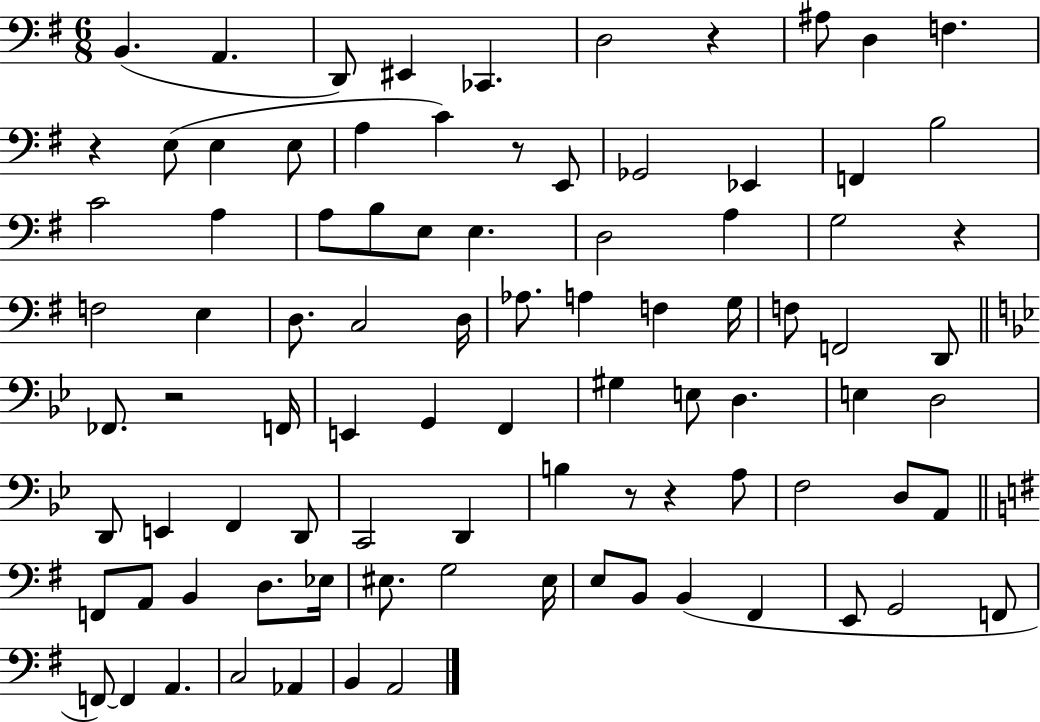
B2/q. A2/q. D2/e E#2/q Cb2/q. D3/h R/q A#3/e D3/q F3/q. R/q E3/e E3/q E3/e A3/q C4/q R/e E2/e Gb2/h Eb2/q F2/q B3/h C4/h A3/q A3/e B3/e E3/e E3/q. D3/h A3/q G3/h R/q F3/h E3/q D3/e. C3/h D3/s Ab3/e. A3/q F3/q G3/s F3/e F2/h D2/e Fb2/e. R/h F2/s E2/q G2/q F2/q G#3/q E3/e D3/q. E3/q D3/h D2/e E2/q F2/q D2/e C2/h D2/q B3/q R/e R/q A3/e F3/h D3/e A2/e F2/e A2/e B2/q D3/e. Eb3/s E#3/e. G3/h E#3/s E3/e B2/e B2/q F#2/q E2/e G2/h F2/e F2/e F2/q A2/q. C3/h Ab2/q B2/q A2/h